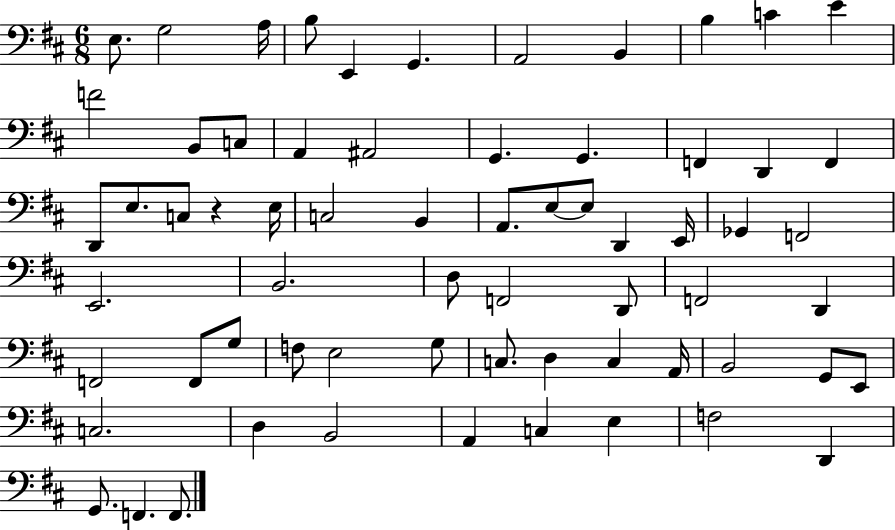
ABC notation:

X:1
T:
M:6/8
L:1/8
K:D clef=bass
E,3/2 G,4 A,/2 | B, E,,2 G,,3 | A,,4 B,,2 | B,2 =C2 E2 |
=F4 B,, =C, | A,,2 ^A,,4 | G,,3 G,,3 | =F,,2 D,,2 =F,,2 |
D,, E,3/2 =C, z2 E,/2 | =C,4 B,,2 | A,,3/2 E,- E, D,,2 E,,/2 | _G,,2 =F,,4 |
E,,6 | B,,6 | D, =F,,4 D,, | =F,,4 D,,2 |
=F,,4 =F,, G, | =F, E,4 G, | =C,3/2 D,2 =C,2 A,,/2 | B,,4 G,, E,, |
=C,6 | D,2 B,,4 | A,,2 =C,2 E,2 | =F,4 D,,2 |
G,,3/2 =F,,3 =F,,3/2 |]